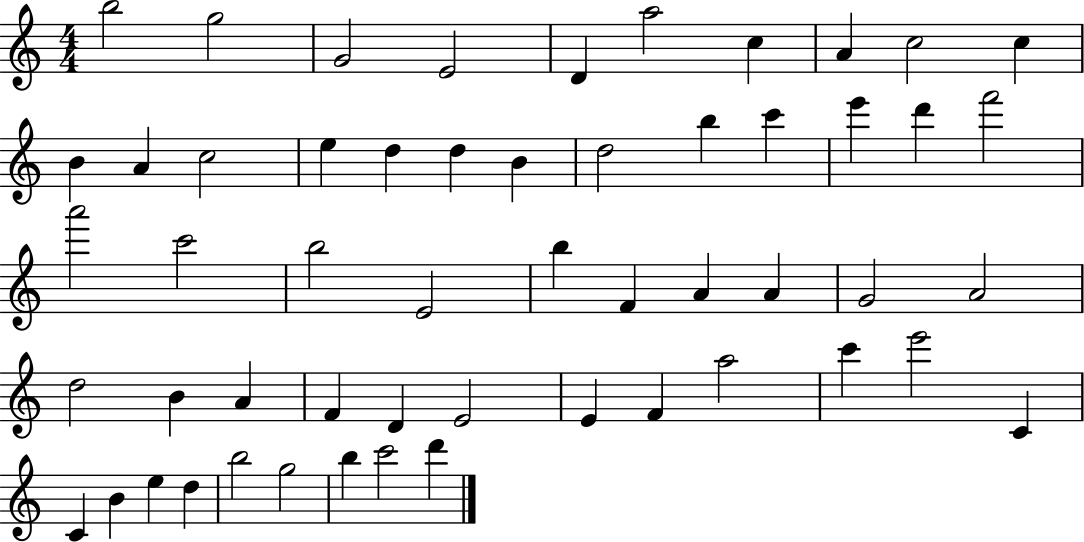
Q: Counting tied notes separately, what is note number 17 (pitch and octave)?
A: B4